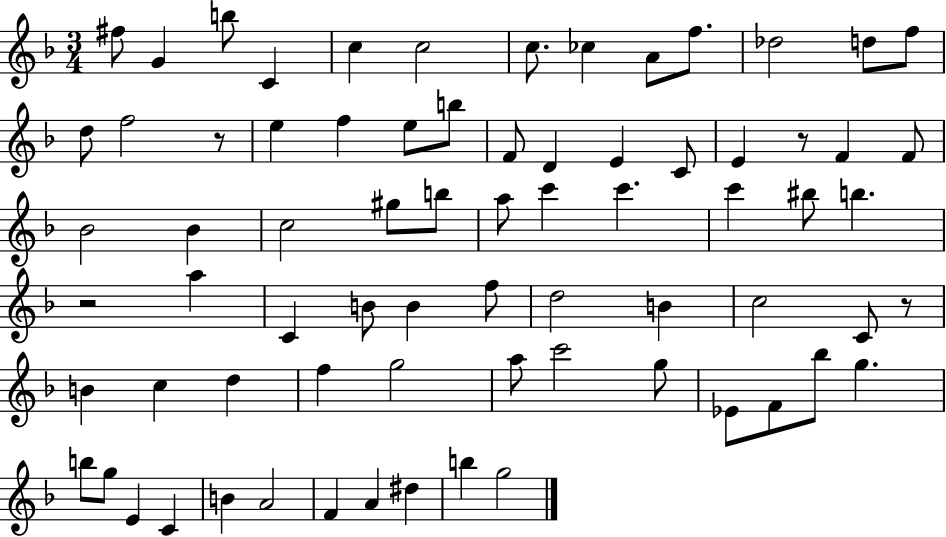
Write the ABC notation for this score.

X:1
T:
M:3/4
L:1/8
K:F
^f G2 =b C2 | c2 c4 | c3/2 _c2 A f3/2 | _d4 =d f |
d f4 z | e2 f2 e =b | F D2 E2 C | E2 z F2 F |
B4 B2 | c4 ^g =b | a c'2 c'3 | c'2 ^b =b3 |
z4 a2 | C2 =B =B2 f | d4 =B2 | c4 C z |
=B2 c2 d2 | f2 g4 | a c'4 g | _E F b g3 |
=b g E2 C2 | =B2 A4 | F2 A2 ^d2 | =b2 g4 |]